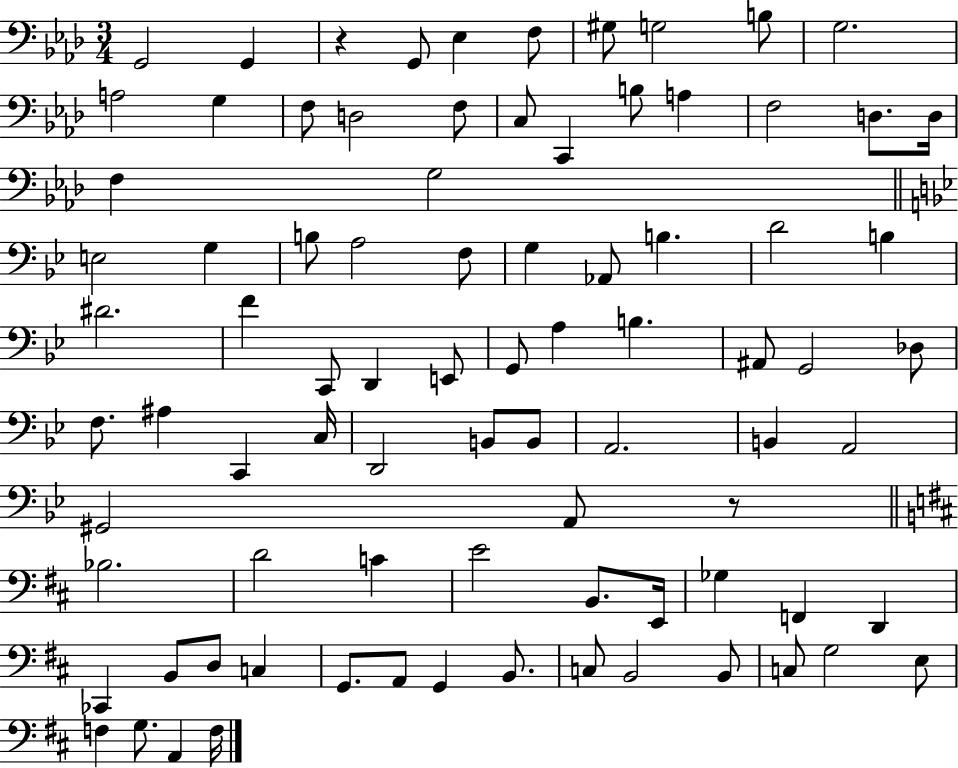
G2/h G2/q R/q G2/e Eb3/q F3/e G#3/e G3/h B3/e G3/h. A3/h G3/q F3/e D3/h F3/e C3/e C2/q B3/e A3/q F3/h D3/e. D3/s F3/q G3/h E3/h G3/q B3/e A3/h F3/e G3/q Ab2/e B3/q. D4/h B3/q D#4/h. F4/q C2/e D2/q E2/e G2/e A3/q B3/q. A#2/e G2/h Db3/e F3/e. A#3/q C2/q C3/s D2/h B2/e B2/e A2/h. B2/q A2/h G#2/h A2/e R/e Bb3/h. D4/h C4/q E4/h B2/e. E2/s Gb3/q F2/q D2/q Cb2/q B2/e D3/e C3/q G2/e. A2/e G2/q B2/e. C3/e B2/h B2/e C3/e G3/h E3/e F3/q G3/e. A2/q F3/s